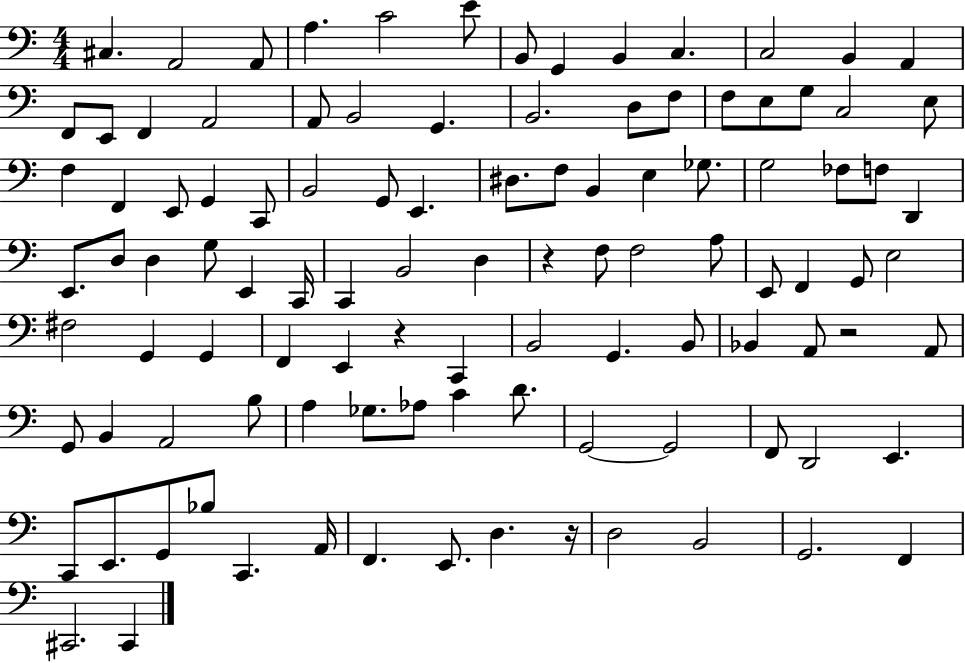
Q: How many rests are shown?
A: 4